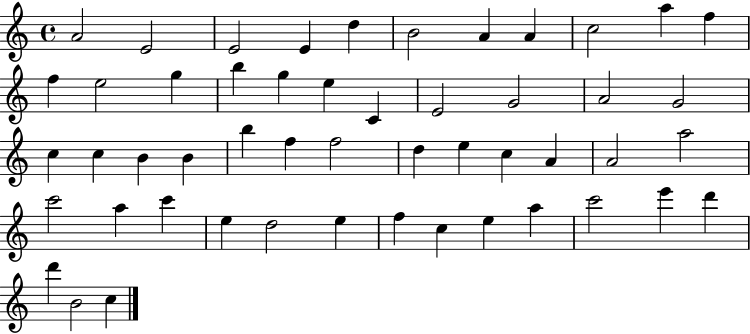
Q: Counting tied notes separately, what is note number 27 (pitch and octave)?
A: B5